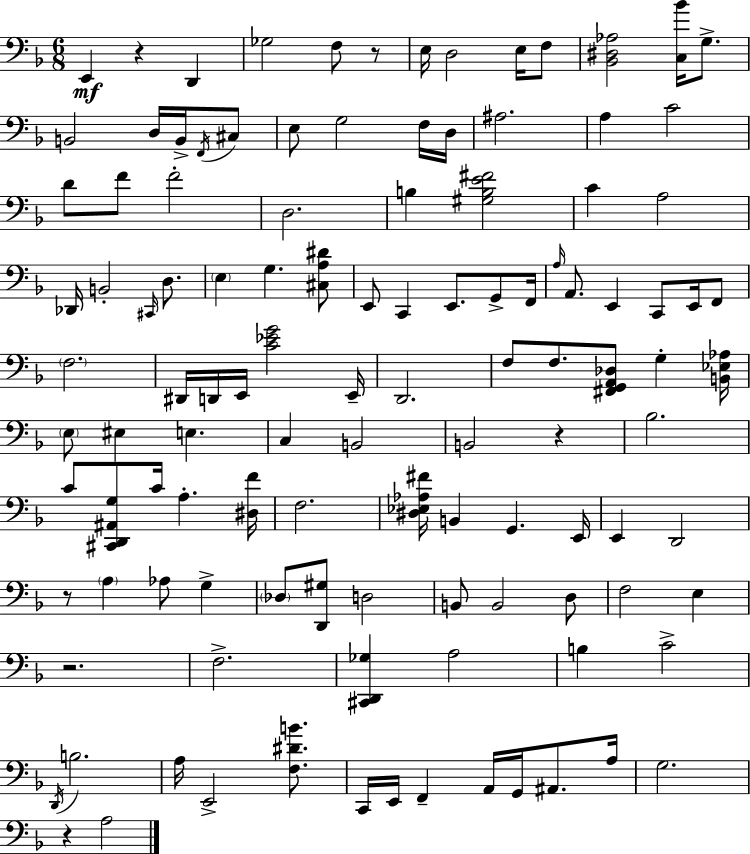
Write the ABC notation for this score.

X:1
T:
M:6/8
L:1/8
K:F clef=bass
!mf!E,,2 z2 D,,2 | _G,4 F, z | E,/2 D,4 E,/2 F, | [B,,^D,_A,]4 [C,B]/2 !accent!G,3/2 |
=B,,4 D,/2 !accent!=B,,/2 {/F,,/2} ^C, | E, G,4 F,/2 D,/2 | ^A,6 | A,2 C4 |
D F .F4 | D,6 | =B,2 [^G,=B,E^F]4 | C2 A,4 |
_D,,/2 .=B,,4 {^C,,/2} =D,3/2 | E,2 G,3 [^C,A,^D] | E,, C,,2 E,,3/2 !accent!G,, F,,/2 | {A,/2} A,,3/2 E,,2 C,, E,,/2 F,, |
F,6 | ^D,,/2 =D,,/2 E,,/2 [C_EG]4 !tenuto!=E,,/2 | D,,6 | F, F,3/2 [^F,,G,,A,,_D,] .G,2 [=B,,_E,_A,]/2 |
E, ^E,2 =E,3 | C,2 =B,,4 | =B,,4 z2 | B,6 |
C [^C,,D,,^A,,G,] =C/2 .=A,3 [^D,F]/2 | F,6 | [^D,_E,_A,^F]/2 =B,,2 G,,3 =E,,/2 | E,,2 D,,4 |
z A,2 _A, !accent!G,2 | _D, [=D,,^G,] =D,4 | =B,, =B,,4 D, | F,4 E,2 |
z6 | !accent!F,6 | [^C,,D,,_G,]2 A,4 | =B,2 !accent!C4 |
{/D,,/2} =B,6 | A,/2 !accent!E,,4 [F,^D=B]3/2 | C,,/2 E,,/2 !tenuto!F,,2 A,,/2 G,,/2 ^A,,3/2 =A,/2 | G,6 |
z2 A,4 |]